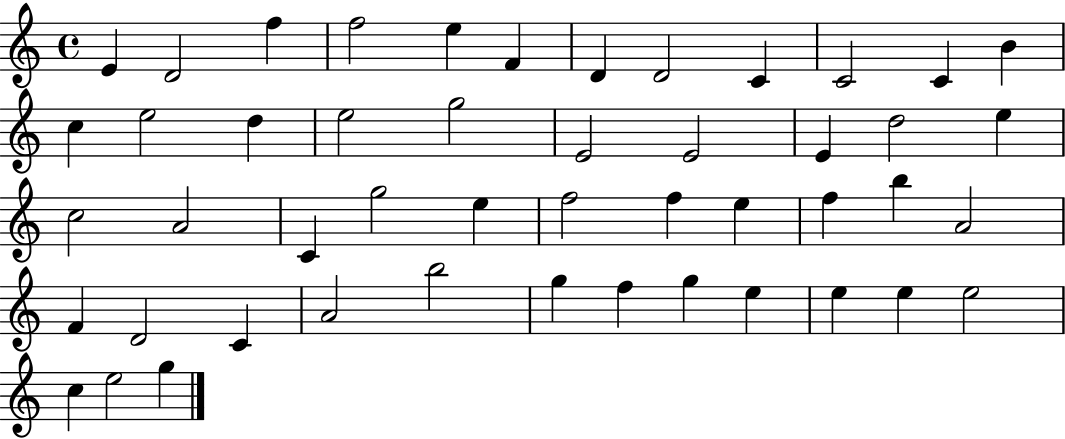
{
  \clef treble
  \time 4/4
  \defaultTimeSignature
  \key c \major
  e'4 d'2 f''4 | f''2 e''4 f'4 | d'4 d'2 c'4 | c'2 c'4 b'4 | \break c''4 e''2 d''4 | e''2 g''2 | e'2 e'2 | e'4 d''2 e''4 | \break c''2 a'2 | c'4 g''2 e''4 | f''2 f''4 e''4 | f''4 b''4 a'2 | \break f'4 d'2 c'4 | a'2 b''2 | g''4 f''4 g''4 e''4 | e''4 e''4 e''2 | \break c''4 e''2 g''4 | \bar "|."
}